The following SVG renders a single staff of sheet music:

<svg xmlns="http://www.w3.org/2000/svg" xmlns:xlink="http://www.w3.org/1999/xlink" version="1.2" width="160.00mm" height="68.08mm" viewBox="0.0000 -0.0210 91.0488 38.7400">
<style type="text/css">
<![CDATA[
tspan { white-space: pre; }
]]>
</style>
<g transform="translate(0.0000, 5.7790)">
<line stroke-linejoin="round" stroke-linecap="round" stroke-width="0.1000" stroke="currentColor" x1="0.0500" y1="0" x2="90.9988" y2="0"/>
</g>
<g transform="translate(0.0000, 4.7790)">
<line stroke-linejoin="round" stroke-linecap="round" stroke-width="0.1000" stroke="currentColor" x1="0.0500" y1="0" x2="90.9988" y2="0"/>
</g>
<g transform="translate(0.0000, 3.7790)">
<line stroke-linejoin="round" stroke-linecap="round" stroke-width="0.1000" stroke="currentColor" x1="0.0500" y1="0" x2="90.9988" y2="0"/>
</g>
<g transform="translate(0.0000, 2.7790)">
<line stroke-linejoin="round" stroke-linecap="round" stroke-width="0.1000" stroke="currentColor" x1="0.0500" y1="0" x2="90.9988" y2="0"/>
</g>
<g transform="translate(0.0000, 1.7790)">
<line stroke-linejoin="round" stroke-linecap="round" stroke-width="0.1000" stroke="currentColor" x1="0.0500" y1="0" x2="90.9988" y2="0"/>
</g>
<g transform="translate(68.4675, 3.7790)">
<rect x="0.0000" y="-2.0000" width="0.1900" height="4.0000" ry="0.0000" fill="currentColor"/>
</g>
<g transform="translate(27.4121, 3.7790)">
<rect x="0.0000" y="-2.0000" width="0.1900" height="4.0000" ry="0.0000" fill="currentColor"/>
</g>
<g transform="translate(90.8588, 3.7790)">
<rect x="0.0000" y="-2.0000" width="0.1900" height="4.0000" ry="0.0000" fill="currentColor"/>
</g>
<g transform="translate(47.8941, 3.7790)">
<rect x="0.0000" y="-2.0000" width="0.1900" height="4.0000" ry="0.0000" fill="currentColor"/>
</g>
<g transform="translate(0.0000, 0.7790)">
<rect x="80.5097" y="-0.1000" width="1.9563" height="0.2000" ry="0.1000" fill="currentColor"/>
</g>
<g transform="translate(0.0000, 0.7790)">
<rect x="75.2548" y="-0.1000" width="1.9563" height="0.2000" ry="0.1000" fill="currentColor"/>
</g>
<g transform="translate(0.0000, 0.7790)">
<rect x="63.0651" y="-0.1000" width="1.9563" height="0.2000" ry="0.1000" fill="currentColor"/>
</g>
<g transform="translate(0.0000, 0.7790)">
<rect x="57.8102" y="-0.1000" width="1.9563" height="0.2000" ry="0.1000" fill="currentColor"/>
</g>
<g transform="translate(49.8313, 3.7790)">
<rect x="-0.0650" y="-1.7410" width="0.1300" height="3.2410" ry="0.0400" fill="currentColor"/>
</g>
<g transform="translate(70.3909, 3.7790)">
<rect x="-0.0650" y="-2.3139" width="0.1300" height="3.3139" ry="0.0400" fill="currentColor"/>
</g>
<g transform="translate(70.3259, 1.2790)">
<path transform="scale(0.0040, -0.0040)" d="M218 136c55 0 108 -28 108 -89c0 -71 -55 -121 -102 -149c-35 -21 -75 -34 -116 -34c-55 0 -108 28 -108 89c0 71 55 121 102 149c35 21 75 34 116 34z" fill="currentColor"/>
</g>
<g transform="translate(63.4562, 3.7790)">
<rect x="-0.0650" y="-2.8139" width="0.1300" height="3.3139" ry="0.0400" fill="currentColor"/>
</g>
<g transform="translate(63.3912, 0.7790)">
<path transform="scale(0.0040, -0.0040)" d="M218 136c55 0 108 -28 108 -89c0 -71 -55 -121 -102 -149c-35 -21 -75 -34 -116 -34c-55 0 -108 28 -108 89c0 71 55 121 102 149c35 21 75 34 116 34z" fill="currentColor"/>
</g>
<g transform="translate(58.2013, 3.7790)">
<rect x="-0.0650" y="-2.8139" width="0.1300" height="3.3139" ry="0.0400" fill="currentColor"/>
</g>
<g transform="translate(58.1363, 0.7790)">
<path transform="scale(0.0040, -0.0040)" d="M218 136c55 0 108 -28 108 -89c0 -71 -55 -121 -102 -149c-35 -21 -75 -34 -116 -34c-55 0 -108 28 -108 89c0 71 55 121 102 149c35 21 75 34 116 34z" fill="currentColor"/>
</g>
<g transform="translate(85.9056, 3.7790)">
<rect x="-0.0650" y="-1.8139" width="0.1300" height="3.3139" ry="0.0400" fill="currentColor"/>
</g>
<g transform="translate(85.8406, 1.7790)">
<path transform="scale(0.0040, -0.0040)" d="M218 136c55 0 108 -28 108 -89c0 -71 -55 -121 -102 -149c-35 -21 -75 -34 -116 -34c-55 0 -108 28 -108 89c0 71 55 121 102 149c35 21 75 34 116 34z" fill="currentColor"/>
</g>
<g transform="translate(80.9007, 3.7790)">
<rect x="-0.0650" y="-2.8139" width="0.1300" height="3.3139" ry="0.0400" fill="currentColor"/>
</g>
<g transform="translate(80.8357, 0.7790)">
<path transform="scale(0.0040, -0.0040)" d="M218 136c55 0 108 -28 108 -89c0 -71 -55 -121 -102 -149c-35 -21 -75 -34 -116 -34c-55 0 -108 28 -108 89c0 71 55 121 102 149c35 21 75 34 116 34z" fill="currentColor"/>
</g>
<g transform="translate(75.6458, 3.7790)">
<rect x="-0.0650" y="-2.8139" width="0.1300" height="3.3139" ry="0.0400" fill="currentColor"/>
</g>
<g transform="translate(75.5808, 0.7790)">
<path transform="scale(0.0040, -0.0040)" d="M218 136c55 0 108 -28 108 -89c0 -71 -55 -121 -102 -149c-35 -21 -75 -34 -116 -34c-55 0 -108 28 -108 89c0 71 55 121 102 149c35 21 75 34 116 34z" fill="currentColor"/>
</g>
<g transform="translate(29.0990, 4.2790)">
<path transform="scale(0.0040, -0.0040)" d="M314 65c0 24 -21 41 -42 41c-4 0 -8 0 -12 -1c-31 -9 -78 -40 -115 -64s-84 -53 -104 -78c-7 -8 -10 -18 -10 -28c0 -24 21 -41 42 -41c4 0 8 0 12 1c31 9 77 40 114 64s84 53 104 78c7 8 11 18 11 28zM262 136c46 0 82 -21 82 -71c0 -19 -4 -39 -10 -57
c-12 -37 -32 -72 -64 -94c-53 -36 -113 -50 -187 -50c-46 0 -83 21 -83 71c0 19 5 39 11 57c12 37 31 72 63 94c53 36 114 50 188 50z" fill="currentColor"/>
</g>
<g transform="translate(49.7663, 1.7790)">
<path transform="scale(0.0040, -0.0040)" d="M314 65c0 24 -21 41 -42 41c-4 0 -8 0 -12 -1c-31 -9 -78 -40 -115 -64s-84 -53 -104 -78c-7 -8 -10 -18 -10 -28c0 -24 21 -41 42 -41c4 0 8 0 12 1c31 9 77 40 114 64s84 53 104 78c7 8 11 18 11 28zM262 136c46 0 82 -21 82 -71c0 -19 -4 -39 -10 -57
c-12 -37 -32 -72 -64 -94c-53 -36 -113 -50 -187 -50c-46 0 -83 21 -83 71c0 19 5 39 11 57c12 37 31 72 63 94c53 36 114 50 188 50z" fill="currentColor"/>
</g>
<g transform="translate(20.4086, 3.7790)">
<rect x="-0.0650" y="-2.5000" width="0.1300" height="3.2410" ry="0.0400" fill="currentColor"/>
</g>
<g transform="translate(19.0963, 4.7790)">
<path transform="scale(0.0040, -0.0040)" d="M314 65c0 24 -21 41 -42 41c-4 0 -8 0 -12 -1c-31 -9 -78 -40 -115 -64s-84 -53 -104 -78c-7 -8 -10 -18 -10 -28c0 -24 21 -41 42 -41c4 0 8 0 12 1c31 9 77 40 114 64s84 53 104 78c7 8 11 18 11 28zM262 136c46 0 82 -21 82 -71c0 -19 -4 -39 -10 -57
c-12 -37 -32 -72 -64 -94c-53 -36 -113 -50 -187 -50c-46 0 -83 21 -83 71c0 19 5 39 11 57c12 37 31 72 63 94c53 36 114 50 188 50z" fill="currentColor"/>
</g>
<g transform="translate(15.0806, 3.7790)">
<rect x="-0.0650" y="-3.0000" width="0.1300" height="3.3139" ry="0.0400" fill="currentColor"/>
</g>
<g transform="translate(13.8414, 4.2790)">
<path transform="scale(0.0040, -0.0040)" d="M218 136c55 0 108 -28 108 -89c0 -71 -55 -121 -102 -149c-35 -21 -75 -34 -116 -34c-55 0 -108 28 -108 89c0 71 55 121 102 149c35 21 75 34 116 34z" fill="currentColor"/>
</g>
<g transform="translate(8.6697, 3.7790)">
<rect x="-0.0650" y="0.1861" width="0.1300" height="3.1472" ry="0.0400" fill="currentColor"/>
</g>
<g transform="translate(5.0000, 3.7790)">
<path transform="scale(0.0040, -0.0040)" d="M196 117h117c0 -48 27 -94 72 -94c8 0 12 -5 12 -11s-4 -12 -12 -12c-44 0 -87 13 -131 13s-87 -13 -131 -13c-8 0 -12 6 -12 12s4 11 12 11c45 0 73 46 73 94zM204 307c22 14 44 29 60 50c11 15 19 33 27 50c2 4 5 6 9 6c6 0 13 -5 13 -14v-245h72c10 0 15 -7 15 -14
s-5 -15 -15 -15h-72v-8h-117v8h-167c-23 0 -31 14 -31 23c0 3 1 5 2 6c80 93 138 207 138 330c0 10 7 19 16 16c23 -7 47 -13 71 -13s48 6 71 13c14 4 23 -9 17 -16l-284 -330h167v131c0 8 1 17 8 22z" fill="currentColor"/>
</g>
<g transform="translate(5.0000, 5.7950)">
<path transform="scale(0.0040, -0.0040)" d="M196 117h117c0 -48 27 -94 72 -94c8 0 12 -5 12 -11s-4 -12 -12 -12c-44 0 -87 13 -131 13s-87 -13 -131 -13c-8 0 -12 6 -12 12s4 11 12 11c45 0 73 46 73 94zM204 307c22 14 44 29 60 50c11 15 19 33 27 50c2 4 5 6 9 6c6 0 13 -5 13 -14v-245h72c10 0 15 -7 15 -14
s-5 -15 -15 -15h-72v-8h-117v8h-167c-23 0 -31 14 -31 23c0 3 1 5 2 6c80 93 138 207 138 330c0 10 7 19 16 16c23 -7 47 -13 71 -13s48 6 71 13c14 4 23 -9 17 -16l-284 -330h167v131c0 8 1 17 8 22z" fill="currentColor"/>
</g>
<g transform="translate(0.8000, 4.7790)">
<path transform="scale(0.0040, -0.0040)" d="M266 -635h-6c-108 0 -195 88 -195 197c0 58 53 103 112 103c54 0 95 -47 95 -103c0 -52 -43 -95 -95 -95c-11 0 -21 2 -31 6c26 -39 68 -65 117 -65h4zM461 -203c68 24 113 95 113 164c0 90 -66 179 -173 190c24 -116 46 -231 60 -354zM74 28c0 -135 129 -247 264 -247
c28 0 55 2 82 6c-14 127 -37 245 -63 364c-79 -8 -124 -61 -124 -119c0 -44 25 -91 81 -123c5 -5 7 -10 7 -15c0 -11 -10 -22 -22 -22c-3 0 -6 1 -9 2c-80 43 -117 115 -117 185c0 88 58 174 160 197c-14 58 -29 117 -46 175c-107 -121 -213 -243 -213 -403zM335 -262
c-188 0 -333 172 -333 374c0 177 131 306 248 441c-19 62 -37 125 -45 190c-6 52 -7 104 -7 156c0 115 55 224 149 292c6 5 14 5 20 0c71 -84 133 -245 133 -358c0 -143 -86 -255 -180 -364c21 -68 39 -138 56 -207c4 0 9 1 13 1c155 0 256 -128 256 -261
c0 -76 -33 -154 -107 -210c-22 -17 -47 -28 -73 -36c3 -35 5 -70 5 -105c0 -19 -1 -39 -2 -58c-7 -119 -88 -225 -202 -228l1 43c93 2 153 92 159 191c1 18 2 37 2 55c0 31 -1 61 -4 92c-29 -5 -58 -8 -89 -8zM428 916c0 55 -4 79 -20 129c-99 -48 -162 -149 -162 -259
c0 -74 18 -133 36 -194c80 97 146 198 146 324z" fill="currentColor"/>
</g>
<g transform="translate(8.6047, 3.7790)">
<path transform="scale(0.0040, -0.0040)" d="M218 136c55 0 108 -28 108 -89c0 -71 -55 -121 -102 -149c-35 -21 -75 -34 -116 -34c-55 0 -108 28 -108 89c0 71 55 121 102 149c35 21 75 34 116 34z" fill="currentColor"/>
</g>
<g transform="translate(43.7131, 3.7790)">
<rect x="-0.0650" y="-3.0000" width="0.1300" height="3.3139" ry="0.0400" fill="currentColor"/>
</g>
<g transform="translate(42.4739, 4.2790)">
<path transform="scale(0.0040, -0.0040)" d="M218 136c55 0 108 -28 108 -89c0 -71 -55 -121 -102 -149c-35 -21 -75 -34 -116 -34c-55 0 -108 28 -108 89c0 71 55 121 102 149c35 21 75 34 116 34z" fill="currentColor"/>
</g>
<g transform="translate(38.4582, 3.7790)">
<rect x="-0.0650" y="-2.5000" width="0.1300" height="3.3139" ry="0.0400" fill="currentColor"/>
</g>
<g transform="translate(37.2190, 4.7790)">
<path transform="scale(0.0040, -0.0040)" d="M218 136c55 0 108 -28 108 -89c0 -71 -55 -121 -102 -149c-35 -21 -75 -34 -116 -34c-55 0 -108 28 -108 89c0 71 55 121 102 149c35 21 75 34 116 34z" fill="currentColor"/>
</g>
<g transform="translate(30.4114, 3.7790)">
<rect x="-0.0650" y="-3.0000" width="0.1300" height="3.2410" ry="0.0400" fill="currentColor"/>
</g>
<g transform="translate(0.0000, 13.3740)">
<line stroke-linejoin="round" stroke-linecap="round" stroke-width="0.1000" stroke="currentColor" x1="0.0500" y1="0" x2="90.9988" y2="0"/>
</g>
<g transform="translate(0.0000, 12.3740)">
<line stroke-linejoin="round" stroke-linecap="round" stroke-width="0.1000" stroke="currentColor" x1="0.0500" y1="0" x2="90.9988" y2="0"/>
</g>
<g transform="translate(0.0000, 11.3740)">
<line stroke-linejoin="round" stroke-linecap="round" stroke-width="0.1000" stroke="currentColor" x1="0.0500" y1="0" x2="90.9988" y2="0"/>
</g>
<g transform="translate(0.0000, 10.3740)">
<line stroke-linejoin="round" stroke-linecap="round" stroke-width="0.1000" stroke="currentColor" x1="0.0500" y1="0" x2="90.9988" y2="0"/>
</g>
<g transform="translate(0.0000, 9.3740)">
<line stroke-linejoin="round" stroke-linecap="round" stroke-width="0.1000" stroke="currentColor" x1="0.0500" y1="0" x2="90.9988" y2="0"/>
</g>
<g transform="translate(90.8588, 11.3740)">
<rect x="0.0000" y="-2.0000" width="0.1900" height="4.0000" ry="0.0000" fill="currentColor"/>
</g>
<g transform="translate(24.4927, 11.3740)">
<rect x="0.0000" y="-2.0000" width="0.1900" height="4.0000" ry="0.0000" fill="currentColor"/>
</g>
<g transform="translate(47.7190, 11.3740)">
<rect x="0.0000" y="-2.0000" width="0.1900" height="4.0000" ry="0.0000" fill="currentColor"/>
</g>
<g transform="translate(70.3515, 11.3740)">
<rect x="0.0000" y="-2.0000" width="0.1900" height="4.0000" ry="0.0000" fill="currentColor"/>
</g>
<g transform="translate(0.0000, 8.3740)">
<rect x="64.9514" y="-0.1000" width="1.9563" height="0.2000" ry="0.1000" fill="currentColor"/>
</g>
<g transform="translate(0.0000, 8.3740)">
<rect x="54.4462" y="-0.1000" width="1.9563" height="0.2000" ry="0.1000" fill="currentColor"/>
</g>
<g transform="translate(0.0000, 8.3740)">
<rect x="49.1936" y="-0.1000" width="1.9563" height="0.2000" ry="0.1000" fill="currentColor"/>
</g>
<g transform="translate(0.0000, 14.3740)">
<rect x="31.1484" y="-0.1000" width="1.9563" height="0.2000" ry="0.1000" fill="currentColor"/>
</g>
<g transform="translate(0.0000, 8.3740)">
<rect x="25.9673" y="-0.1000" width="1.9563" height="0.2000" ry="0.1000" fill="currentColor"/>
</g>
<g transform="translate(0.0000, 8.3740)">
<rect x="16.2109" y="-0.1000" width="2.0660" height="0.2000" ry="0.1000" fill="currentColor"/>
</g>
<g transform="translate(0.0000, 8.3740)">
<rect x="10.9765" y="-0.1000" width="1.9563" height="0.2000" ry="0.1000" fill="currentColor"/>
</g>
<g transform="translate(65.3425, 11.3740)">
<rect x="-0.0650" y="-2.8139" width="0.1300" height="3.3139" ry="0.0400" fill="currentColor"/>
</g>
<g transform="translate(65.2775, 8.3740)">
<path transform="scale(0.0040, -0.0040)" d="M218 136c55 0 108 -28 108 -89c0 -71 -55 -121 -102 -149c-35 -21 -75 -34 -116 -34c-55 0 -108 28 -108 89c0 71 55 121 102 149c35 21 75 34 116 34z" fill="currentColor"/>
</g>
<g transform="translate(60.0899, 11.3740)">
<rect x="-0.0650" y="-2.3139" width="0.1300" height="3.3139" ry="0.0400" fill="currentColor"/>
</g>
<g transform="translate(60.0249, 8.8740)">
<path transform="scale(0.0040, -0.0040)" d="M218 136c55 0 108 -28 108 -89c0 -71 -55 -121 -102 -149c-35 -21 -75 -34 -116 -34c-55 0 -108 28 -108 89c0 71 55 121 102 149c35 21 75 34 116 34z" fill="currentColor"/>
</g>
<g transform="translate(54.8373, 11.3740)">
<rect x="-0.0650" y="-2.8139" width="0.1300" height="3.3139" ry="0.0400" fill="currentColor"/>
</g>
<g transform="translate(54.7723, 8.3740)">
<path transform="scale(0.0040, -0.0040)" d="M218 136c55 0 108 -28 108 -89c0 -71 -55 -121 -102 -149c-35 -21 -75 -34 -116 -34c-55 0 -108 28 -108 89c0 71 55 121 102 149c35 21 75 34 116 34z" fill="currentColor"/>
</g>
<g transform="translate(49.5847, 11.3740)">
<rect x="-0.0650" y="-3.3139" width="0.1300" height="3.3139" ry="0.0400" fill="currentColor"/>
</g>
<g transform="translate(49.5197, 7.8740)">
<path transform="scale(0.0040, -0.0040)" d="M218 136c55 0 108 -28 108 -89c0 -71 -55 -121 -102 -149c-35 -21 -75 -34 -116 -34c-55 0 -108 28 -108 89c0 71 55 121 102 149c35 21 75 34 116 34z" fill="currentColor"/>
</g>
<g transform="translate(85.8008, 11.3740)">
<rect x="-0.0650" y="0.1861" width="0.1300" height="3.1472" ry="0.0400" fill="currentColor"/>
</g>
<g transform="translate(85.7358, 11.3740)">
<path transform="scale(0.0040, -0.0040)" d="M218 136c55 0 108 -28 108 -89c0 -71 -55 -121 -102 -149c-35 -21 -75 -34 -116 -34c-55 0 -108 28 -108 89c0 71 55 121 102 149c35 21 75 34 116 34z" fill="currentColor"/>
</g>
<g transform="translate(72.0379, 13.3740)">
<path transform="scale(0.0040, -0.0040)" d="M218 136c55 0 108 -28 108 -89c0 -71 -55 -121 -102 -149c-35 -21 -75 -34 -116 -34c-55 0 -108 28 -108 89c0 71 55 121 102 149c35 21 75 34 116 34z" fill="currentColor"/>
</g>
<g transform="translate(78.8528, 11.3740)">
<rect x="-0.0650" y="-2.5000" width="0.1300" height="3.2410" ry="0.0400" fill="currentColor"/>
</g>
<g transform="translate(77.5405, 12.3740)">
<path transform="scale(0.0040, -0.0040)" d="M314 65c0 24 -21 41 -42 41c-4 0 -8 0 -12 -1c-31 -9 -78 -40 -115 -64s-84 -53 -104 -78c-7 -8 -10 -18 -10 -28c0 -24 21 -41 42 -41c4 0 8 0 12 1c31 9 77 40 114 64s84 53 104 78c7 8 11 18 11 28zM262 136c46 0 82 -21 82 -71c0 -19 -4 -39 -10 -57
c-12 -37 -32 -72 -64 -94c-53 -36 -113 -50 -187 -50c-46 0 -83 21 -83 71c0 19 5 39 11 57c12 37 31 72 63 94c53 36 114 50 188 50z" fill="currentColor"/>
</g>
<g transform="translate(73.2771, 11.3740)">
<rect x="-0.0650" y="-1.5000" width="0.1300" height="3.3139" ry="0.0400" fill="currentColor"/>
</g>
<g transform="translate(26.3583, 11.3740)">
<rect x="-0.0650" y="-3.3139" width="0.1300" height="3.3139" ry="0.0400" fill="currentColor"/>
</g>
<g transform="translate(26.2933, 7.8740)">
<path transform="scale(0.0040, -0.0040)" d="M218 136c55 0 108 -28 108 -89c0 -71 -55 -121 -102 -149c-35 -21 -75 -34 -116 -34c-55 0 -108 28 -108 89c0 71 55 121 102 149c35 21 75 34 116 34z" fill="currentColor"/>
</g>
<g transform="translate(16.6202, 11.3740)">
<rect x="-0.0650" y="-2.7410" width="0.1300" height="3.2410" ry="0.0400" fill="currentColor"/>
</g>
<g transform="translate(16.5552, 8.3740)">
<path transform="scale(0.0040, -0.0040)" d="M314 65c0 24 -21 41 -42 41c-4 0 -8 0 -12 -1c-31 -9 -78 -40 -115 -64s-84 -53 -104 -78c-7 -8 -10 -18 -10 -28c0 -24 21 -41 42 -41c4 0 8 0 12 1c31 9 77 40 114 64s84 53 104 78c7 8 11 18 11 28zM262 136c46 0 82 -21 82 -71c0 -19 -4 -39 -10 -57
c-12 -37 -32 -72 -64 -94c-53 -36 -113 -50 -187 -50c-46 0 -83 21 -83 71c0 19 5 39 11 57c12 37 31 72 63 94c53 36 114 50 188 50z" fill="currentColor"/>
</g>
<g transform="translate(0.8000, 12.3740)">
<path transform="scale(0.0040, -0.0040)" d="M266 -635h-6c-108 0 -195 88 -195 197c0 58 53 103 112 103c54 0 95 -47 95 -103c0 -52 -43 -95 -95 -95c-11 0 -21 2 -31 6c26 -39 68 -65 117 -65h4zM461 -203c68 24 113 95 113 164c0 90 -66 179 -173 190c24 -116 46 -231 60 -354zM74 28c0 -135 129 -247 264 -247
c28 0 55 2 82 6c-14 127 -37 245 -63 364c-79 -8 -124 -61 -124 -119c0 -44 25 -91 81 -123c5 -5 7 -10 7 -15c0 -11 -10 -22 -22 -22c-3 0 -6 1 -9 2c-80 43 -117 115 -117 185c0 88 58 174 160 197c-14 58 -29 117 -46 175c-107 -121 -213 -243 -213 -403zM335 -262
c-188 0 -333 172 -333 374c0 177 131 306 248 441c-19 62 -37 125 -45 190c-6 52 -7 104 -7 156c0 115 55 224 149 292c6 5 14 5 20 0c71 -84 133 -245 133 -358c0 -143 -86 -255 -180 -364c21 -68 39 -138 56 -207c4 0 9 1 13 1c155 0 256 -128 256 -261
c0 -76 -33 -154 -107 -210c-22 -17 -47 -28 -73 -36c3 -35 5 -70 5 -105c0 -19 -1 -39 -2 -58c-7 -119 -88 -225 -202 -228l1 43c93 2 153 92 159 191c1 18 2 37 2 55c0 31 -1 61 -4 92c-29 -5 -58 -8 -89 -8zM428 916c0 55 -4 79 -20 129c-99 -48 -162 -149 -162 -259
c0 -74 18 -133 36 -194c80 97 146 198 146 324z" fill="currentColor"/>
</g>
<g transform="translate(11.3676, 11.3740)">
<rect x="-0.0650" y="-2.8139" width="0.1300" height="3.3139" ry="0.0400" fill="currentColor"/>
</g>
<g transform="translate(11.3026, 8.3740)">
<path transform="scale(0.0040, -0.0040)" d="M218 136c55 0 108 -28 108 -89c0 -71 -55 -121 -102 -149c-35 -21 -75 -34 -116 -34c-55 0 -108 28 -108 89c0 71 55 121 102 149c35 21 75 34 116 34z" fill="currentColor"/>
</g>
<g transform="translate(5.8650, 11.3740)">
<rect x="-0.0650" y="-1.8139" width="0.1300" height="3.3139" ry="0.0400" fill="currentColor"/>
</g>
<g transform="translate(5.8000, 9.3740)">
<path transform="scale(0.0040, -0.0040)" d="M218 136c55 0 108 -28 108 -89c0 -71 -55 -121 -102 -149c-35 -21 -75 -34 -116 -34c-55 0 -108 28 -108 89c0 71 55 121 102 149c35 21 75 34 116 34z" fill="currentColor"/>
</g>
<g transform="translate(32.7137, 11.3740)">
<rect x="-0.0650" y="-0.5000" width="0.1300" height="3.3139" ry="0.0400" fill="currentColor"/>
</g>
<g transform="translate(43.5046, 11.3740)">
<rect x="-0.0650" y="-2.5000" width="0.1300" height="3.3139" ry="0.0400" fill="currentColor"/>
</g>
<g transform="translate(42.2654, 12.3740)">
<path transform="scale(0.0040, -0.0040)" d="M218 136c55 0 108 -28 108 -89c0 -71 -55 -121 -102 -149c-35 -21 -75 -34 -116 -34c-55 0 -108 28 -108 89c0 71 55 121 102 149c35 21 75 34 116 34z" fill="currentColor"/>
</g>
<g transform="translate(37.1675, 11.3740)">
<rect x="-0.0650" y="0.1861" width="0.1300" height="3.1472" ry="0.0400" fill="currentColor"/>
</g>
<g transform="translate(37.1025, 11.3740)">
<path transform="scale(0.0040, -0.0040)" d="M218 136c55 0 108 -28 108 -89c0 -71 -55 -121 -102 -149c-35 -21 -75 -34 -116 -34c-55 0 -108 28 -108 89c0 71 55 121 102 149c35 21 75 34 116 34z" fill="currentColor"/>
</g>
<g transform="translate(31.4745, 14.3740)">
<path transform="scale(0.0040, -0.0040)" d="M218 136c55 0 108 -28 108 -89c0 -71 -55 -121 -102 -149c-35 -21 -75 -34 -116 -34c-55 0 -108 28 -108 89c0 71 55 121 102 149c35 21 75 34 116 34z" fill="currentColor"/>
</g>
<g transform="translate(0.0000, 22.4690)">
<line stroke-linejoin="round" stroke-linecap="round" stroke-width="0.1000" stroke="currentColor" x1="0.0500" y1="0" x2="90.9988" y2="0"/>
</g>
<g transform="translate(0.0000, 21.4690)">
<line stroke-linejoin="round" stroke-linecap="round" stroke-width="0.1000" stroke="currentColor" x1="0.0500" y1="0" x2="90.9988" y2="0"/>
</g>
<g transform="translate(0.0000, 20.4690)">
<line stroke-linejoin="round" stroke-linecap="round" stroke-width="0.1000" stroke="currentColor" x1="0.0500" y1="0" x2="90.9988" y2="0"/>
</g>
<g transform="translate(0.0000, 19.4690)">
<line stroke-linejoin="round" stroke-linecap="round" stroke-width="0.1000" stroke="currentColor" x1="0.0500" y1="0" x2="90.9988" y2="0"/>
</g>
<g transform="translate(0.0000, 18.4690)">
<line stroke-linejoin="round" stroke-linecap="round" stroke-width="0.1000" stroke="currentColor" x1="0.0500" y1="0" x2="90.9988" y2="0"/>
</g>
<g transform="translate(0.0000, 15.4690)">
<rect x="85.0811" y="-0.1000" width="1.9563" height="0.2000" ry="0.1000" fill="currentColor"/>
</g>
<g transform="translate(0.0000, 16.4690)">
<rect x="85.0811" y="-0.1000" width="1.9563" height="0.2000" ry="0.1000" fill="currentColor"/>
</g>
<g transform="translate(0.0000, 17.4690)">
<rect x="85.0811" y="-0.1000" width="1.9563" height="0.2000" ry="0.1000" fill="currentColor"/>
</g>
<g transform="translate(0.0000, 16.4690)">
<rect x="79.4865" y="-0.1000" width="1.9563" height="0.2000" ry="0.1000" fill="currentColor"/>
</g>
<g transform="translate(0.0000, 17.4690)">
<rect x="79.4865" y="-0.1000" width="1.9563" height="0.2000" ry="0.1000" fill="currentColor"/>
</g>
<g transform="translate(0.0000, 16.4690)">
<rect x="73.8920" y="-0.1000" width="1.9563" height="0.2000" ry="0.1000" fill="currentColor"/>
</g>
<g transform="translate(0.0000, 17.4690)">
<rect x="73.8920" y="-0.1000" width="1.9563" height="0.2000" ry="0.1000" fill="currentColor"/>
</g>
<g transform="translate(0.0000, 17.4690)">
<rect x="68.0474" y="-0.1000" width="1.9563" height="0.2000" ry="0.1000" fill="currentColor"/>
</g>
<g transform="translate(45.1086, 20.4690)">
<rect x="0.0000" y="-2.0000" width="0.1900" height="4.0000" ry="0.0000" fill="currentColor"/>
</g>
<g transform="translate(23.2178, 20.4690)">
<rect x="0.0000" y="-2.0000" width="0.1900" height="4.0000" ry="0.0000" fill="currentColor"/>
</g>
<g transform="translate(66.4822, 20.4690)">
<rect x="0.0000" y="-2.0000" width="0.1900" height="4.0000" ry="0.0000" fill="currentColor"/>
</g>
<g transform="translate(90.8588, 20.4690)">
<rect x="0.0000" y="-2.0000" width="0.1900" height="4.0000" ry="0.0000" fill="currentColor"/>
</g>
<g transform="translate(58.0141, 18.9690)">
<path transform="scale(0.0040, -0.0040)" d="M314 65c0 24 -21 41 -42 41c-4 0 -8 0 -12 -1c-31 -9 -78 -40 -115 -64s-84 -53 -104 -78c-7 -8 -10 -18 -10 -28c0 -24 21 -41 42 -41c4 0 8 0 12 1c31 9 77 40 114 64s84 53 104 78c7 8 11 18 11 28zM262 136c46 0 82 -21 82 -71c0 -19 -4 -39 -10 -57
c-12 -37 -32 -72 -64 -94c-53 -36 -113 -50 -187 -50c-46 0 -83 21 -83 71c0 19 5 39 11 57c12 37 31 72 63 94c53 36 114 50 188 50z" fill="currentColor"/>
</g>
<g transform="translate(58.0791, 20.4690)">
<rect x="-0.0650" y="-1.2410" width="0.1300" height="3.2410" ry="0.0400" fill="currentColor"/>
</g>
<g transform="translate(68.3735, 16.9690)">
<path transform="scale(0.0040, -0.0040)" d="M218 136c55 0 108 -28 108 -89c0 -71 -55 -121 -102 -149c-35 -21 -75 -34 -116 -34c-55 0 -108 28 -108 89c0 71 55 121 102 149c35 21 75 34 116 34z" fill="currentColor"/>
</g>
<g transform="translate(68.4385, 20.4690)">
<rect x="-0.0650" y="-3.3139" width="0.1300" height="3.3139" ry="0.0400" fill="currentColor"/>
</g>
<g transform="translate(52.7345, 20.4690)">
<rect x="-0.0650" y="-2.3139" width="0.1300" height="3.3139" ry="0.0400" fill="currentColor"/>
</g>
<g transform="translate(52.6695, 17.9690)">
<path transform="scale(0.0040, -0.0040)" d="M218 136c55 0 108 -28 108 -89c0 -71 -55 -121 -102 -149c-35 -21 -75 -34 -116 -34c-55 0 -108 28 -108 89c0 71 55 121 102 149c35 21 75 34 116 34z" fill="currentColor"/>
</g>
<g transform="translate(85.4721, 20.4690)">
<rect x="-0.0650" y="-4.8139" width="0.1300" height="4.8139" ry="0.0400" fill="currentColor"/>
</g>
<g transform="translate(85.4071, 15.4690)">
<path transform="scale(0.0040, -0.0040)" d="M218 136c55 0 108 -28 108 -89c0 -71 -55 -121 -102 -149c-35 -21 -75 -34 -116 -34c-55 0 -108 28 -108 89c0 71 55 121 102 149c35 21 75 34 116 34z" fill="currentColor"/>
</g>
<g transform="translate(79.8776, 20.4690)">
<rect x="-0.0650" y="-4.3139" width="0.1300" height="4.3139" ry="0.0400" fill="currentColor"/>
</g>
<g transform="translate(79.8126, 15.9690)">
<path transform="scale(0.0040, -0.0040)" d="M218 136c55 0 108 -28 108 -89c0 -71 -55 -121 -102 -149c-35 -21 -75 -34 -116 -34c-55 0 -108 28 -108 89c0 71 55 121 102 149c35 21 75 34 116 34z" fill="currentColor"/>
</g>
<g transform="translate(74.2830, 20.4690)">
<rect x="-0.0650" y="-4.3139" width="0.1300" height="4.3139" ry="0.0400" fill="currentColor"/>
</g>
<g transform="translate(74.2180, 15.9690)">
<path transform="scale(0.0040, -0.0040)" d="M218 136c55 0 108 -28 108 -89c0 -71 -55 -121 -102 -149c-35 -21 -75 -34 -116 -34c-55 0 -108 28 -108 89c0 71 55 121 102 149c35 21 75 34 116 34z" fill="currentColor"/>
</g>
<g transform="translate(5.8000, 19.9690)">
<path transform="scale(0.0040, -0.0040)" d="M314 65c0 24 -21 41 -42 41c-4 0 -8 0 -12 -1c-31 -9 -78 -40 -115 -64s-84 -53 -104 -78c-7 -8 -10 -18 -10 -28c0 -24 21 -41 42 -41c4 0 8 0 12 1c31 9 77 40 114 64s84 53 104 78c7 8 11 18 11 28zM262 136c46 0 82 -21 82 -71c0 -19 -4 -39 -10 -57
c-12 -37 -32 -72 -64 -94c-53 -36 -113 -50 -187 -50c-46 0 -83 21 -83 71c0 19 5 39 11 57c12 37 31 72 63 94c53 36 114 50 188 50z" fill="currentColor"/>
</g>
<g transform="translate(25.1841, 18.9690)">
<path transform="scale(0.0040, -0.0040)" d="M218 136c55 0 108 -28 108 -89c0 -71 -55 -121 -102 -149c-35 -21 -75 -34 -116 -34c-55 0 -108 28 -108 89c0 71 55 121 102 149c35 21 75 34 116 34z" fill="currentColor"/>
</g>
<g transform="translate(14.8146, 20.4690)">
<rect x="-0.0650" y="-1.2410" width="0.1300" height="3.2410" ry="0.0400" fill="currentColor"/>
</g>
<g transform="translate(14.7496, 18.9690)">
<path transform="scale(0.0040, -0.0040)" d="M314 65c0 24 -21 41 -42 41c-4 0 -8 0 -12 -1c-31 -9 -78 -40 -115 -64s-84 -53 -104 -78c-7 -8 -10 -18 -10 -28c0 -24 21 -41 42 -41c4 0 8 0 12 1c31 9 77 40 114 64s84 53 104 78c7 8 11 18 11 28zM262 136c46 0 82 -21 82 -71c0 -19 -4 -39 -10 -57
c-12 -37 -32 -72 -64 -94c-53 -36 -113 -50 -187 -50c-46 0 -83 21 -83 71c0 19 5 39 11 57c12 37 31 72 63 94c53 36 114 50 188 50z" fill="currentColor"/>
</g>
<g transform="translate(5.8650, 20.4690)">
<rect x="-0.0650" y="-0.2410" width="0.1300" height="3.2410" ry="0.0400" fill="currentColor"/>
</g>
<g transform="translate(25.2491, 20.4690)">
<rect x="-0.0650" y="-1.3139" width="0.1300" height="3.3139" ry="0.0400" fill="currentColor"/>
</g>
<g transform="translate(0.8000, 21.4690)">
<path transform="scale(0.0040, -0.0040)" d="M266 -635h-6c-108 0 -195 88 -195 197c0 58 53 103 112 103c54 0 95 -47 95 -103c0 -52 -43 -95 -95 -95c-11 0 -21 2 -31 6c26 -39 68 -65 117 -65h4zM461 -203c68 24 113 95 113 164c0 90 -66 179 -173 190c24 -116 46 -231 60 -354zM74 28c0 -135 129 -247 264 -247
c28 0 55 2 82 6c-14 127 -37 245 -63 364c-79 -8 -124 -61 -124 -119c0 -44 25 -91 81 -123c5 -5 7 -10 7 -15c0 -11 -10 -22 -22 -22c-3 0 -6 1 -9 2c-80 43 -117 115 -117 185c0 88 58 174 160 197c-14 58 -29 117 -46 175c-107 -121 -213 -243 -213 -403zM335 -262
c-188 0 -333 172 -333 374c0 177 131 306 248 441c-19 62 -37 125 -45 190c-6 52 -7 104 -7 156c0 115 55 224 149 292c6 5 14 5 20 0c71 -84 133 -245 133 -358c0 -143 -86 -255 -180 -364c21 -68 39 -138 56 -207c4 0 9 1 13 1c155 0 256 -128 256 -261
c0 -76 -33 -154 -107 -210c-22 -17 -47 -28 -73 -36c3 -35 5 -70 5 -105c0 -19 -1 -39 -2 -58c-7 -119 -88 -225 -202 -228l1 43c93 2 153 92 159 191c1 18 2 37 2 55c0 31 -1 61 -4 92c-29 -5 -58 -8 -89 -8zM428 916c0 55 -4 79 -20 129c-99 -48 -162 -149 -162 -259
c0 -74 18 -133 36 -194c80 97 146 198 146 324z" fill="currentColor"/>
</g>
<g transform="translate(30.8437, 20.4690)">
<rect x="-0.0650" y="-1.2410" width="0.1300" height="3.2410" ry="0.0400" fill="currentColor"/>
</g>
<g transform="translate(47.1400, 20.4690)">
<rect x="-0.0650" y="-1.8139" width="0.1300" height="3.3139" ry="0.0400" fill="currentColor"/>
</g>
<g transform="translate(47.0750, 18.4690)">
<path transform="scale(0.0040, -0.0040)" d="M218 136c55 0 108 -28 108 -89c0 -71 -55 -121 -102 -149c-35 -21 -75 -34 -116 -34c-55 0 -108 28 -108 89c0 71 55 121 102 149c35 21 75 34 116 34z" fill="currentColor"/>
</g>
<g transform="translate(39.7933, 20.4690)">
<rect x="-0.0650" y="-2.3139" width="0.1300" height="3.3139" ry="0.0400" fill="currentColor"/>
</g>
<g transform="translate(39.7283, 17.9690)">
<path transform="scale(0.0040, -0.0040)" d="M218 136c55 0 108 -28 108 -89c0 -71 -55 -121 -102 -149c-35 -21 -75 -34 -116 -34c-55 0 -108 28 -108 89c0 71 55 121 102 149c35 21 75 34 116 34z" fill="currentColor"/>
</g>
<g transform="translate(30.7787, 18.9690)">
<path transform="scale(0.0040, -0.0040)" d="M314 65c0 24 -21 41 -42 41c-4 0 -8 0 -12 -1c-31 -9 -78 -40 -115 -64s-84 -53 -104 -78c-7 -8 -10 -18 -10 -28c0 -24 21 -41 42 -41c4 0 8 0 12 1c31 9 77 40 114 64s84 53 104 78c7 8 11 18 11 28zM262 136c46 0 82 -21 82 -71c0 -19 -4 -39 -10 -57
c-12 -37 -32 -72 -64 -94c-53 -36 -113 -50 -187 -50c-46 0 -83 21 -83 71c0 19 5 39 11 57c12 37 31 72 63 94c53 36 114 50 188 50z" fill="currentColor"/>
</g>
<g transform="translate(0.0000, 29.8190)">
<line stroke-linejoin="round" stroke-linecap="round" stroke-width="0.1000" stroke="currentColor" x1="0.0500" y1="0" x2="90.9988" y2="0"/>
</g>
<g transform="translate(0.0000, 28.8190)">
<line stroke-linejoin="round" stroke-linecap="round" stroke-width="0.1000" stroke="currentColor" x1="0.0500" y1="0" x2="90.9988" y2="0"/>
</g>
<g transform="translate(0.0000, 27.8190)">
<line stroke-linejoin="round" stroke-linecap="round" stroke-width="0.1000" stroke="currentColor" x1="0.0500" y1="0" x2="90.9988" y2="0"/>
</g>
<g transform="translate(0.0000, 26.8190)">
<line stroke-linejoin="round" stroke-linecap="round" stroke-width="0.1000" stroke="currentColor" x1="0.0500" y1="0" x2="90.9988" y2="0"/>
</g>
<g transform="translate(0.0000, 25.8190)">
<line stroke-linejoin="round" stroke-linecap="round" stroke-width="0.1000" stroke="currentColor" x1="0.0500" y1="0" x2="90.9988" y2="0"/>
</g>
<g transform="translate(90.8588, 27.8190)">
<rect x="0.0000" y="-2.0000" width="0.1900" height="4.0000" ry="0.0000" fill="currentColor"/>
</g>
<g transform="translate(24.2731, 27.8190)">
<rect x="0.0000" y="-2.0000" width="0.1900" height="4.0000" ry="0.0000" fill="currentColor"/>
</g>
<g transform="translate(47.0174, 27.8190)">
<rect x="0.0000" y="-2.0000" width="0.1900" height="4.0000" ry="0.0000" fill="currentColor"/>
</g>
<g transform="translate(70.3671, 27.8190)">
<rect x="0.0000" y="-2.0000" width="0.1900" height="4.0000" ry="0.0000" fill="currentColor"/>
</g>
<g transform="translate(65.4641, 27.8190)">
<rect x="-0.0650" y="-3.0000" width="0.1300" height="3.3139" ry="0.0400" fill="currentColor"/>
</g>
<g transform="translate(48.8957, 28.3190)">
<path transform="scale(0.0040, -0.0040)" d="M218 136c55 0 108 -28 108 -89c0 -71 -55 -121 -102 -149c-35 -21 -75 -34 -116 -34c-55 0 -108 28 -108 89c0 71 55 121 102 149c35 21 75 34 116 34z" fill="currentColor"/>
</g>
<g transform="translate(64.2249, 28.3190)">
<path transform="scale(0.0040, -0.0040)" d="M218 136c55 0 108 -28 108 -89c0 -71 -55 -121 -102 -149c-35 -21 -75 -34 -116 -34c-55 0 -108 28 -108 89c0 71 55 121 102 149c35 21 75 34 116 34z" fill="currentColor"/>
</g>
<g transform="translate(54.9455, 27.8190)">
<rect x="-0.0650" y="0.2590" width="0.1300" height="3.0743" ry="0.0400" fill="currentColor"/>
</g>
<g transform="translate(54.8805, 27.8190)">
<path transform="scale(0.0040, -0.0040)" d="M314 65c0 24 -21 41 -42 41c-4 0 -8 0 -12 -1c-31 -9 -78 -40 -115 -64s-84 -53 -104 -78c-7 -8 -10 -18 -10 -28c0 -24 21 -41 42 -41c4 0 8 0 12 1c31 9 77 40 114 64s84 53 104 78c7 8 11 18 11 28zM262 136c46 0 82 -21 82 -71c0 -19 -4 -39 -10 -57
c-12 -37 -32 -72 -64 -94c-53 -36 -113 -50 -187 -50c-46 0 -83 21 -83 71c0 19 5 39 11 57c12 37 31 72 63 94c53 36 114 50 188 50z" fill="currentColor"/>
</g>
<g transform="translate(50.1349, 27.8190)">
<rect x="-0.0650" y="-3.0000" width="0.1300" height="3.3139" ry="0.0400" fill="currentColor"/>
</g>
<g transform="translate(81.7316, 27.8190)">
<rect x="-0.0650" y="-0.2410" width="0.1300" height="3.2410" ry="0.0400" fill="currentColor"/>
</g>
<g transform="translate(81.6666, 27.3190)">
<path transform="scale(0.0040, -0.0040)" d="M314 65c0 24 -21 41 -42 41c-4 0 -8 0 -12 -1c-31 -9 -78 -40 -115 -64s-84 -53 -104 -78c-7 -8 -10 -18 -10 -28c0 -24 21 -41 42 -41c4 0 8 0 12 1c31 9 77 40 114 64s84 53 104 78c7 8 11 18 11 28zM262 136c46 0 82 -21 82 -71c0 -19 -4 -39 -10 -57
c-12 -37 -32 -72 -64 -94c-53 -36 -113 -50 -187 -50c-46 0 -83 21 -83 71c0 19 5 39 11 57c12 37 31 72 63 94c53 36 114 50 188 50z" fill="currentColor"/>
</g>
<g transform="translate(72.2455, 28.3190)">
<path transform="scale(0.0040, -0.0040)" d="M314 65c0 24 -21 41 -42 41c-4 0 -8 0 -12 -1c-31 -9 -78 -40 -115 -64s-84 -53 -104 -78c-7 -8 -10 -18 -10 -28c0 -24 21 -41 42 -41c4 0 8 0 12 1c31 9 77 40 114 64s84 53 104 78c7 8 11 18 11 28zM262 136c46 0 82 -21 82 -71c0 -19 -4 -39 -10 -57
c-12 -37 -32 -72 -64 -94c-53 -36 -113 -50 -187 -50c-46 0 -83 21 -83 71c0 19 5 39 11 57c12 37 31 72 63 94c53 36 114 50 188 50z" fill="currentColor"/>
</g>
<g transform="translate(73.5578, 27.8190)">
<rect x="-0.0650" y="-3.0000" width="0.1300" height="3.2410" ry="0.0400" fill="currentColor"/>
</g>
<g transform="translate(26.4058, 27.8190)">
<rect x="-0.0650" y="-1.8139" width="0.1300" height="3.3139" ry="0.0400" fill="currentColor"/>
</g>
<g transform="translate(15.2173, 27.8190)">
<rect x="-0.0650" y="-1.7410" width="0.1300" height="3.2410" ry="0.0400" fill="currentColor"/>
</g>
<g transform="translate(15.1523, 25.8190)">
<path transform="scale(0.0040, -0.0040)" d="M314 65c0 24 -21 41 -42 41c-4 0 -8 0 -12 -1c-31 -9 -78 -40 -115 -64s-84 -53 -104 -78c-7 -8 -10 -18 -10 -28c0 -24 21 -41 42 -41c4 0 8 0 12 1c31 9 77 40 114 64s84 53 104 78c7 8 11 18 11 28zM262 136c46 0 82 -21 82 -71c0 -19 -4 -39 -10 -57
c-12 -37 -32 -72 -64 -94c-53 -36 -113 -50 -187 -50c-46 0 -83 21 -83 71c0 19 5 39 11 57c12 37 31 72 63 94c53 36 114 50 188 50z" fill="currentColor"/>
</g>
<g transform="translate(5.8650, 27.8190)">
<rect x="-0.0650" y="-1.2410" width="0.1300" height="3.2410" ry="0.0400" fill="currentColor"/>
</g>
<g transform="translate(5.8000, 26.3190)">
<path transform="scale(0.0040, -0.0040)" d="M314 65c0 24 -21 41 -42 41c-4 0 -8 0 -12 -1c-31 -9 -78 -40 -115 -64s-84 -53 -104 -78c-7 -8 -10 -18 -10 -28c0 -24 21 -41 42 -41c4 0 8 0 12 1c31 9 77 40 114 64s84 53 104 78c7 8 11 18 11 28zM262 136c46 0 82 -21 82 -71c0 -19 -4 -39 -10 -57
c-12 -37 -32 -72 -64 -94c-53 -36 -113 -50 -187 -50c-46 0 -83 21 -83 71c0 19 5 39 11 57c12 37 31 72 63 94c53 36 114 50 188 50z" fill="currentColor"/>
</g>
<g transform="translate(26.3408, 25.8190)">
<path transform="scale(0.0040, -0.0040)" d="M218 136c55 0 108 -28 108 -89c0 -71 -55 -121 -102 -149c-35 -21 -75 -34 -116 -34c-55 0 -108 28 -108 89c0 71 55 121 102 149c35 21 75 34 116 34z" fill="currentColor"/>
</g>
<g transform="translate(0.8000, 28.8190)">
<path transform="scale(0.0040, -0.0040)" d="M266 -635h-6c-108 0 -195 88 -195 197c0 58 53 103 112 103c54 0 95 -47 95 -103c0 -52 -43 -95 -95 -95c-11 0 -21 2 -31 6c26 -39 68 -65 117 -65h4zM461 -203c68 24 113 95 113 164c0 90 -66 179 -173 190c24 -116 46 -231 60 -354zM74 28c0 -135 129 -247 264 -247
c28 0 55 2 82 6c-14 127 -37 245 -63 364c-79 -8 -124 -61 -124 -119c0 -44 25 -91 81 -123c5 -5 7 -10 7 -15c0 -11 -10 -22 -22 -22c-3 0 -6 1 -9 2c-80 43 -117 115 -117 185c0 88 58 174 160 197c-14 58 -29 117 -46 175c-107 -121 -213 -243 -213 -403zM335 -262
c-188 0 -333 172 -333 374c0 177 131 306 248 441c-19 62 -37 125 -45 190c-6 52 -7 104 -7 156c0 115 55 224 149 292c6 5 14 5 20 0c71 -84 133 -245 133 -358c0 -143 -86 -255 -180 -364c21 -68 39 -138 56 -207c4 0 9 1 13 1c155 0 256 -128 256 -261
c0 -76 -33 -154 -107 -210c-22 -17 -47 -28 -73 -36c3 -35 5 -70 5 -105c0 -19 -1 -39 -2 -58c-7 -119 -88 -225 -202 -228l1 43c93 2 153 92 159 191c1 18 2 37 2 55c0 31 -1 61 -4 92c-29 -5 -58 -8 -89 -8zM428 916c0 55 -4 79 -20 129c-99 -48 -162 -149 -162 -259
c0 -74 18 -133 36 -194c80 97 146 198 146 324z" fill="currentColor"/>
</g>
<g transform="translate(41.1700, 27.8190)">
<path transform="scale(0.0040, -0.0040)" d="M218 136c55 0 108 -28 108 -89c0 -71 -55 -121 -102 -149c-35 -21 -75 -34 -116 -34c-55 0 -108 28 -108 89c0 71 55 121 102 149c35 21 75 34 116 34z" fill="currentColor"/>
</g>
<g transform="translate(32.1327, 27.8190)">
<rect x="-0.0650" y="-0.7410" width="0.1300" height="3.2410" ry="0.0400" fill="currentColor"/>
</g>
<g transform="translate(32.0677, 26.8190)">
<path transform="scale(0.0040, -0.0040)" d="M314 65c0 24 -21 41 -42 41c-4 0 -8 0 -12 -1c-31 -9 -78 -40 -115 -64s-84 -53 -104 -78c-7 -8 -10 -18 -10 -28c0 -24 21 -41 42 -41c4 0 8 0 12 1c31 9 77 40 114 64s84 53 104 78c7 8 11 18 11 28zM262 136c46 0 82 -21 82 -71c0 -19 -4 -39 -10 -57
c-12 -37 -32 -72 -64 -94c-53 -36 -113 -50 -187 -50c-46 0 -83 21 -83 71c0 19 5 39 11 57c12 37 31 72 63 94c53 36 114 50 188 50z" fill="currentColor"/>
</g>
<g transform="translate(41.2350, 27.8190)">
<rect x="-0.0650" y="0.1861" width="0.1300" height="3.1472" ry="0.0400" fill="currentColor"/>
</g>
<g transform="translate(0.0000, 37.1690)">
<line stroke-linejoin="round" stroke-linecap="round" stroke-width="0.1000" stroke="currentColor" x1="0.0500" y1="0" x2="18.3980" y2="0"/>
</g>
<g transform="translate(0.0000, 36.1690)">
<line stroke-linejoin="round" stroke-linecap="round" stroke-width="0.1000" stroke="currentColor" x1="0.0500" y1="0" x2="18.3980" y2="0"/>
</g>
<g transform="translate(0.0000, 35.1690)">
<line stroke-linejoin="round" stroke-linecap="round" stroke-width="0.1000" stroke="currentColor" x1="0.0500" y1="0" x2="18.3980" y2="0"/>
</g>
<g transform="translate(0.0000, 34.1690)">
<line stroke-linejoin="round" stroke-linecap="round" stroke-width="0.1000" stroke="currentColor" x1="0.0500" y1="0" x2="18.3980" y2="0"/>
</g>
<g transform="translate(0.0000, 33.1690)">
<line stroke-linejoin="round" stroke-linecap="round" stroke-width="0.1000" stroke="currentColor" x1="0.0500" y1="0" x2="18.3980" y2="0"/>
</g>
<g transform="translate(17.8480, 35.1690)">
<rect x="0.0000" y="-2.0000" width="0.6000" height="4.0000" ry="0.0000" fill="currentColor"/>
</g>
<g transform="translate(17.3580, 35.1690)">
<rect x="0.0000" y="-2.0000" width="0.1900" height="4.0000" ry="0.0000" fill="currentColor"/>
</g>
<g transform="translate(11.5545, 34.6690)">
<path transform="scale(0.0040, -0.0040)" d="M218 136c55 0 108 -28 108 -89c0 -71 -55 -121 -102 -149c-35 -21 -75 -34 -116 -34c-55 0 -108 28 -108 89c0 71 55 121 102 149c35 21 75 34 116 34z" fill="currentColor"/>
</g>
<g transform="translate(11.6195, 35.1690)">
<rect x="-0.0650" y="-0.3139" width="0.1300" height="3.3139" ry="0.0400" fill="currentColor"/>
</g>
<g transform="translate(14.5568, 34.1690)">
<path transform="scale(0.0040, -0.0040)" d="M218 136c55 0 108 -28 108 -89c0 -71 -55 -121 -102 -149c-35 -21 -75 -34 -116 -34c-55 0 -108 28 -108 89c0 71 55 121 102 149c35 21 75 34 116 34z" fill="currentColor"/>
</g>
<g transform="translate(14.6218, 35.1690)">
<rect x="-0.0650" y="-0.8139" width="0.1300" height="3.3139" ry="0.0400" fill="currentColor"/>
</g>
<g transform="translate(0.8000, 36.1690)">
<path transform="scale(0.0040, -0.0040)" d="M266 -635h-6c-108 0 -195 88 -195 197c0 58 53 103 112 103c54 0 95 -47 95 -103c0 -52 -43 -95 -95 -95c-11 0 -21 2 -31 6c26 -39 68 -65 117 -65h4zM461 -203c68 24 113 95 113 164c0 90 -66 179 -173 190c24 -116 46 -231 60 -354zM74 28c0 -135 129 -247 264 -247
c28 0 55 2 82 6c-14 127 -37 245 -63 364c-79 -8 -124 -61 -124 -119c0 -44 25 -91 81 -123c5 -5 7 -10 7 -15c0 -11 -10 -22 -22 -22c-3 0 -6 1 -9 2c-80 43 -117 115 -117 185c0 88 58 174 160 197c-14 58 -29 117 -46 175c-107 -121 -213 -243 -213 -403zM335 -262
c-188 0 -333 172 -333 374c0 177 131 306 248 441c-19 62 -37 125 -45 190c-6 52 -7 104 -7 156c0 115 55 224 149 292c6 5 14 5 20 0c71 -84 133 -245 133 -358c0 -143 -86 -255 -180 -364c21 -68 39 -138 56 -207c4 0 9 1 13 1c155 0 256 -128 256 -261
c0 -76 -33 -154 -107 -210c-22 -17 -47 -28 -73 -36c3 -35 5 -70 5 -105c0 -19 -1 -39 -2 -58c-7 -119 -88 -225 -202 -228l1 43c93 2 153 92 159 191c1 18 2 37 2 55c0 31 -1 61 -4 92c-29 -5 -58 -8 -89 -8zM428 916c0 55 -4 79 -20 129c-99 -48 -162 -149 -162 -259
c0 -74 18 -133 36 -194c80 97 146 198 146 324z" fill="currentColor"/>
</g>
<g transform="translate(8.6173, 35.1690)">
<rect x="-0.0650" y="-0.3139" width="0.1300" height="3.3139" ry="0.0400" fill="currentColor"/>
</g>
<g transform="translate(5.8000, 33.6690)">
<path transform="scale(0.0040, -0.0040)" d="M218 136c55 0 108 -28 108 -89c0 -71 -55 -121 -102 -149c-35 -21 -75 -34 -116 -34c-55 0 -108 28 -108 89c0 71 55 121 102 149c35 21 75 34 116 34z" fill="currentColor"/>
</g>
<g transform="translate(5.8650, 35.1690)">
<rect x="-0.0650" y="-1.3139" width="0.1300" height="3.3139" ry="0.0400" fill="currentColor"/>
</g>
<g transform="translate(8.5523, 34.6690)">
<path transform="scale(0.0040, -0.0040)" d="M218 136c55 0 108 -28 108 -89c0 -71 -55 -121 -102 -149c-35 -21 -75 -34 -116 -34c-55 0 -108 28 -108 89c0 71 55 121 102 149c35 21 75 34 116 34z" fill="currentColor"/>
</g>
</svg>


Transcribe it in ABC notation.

X:1
T:
M:4/4
L:1/8
K:C
B2 A2 G4 | A4 G2 A2 | f4 a2 a2 | g2 a2 a2 f2 |
f2 a2 a4 | b2 C2 B2 G2 | b2 a2 g2 a2 | E2 G4 B2 |
c4 e4 | e2 e4 g2 | f2 g2 e4 | b2 d'2 d'2 e'2 |
e4 f4 | f2 d4 B2 | A2 B4 A2 | A4 c4 |
e2 c2 c2 d2 |]